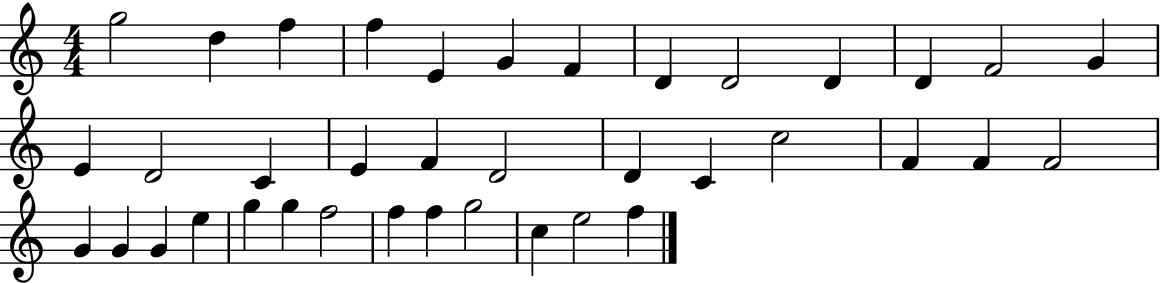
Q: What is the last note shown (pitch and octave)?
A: F5